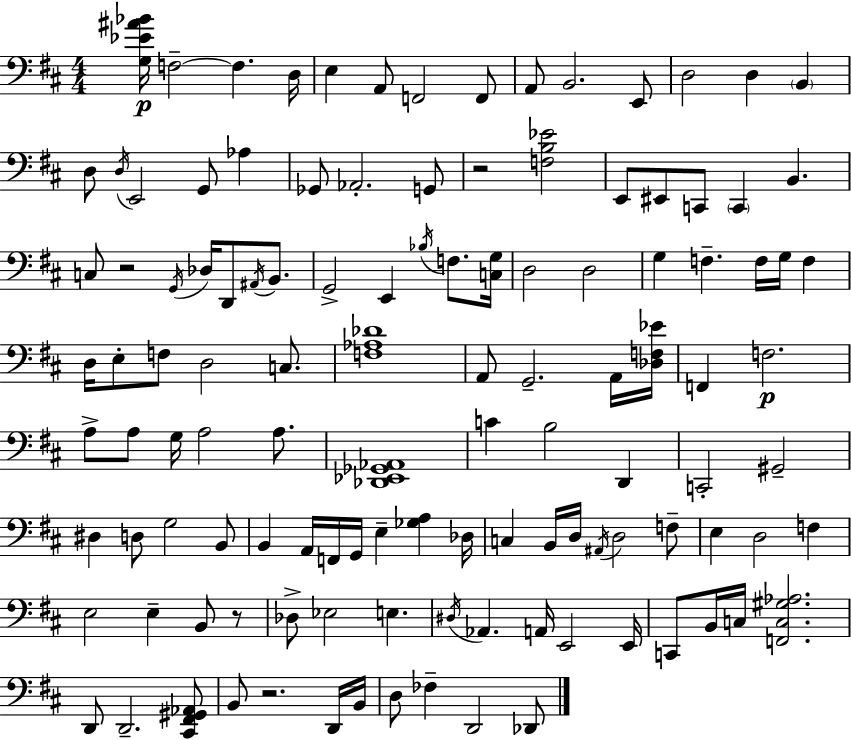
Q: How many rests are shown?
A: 4